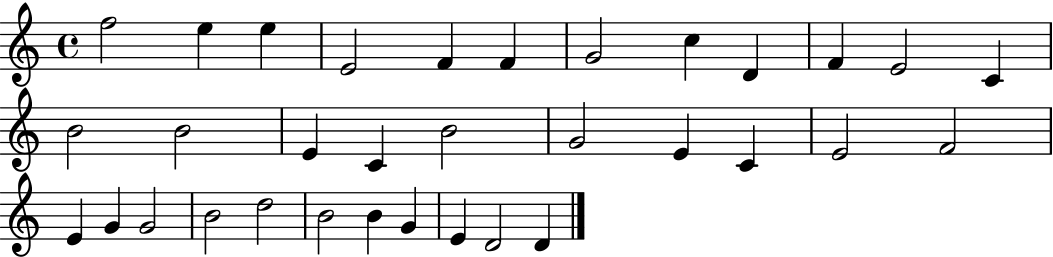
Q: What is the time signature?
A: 4/4